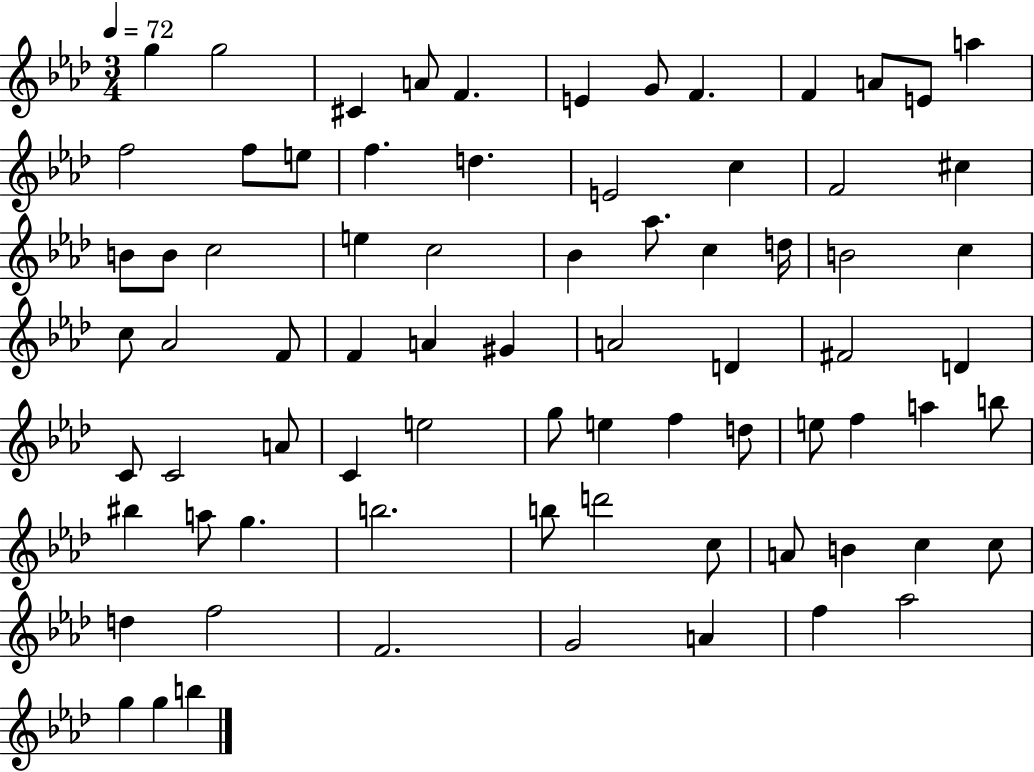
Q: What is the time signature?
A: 3/4